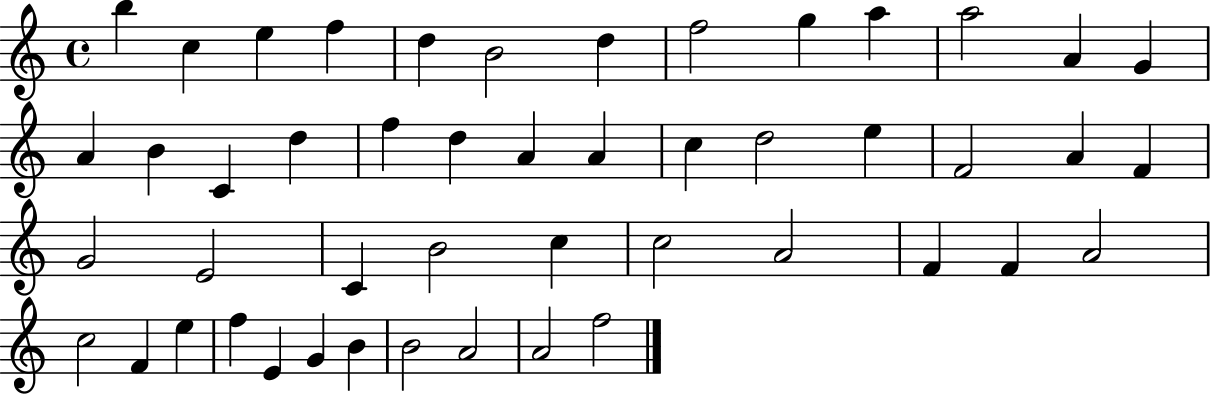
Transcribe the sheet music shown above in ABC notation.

X:1
T:
M:C
L:1/8
K:C
b2 c2 e2 f2 | d2 B4 d2 | f4 g2 a2 | a4 A2 G2 |
A2 B2 C2 d2 | f2 d2 A2 A2 | c2 d4 e2 | F4 A2 F2 |
G4 E4 | C2 B4 c2 | c4 A4 | F2 F2 A4 |
c4 F2 e2 | f2 E2 G2 B2 | B4 A4 | A4 f4 |]